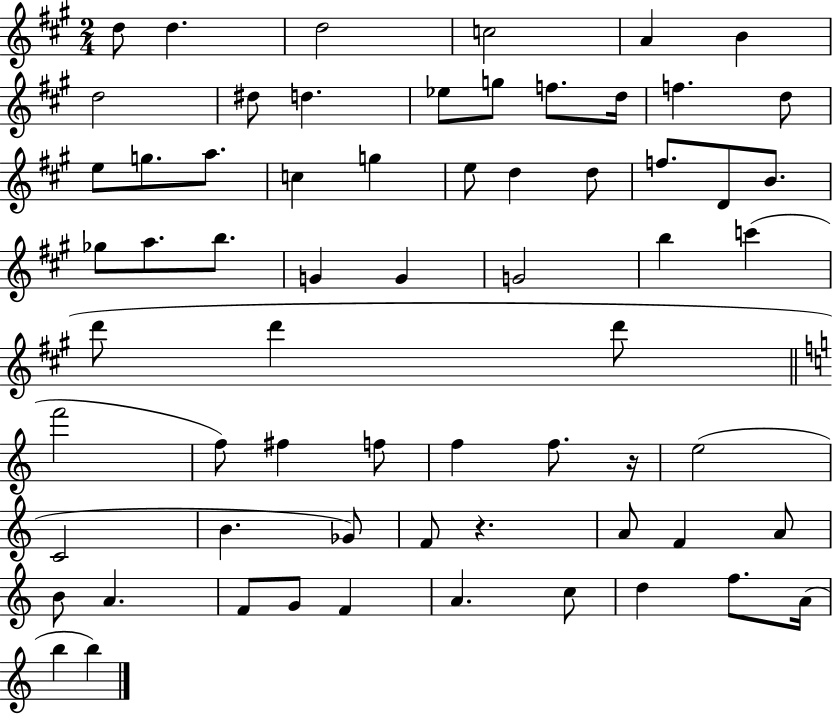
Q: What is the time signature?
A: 2/4